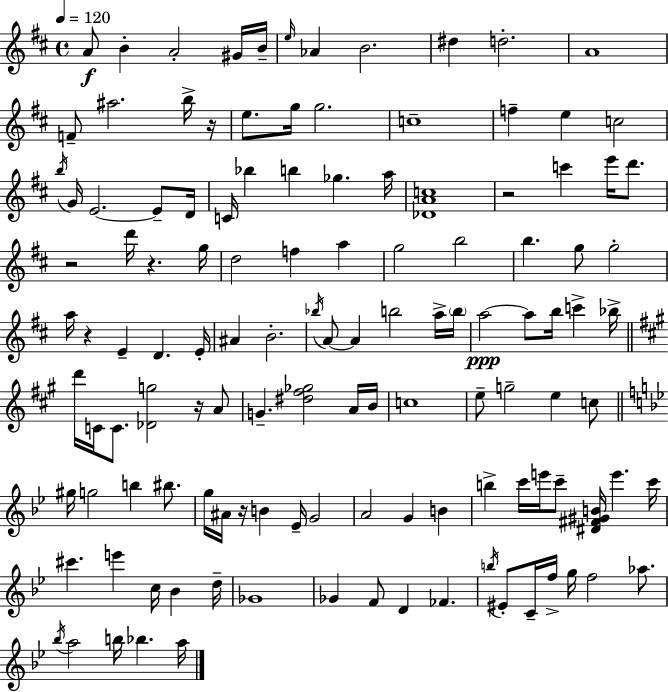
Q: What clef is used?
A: treble